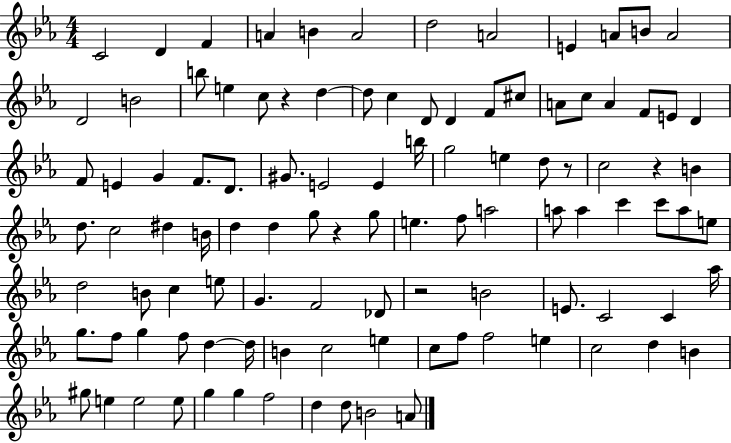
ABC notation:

X:1
T:
M:4/4
L:1/8
K:Eb
C4 D2 F2 | =A2 =B2 =A4 | d4 =A4 | =E2 =A =B =A4 |
D4 =B4 | =b =e2 c z2 d2- | d c2 D D2 F ^c | =A c =A2 F =E D2 |
F =E2 G2 F3/2 D3/2 | ^G3/2 =E4 =E2 =b/2 | g4 =e2 d z | c4 z2 =B2 |
d3/2 c4 ^d2 =B/2 | d2 d2 g z2 g | =e3 f =a4 | =a =a2 c'2 c' =a =e |
d4 =B c2 =e | G3 F4 _D | z4 =B4 | =E3/2 C4 C2 a/2 |
g3/2 f g2 f d2- d/2 | =B2 c4 =e2 | c f f4 =e2 | c4 d2 =B2 |
^g =e2 =e4 =e | g2 g2 f4 | d2 d =B4 =A |]